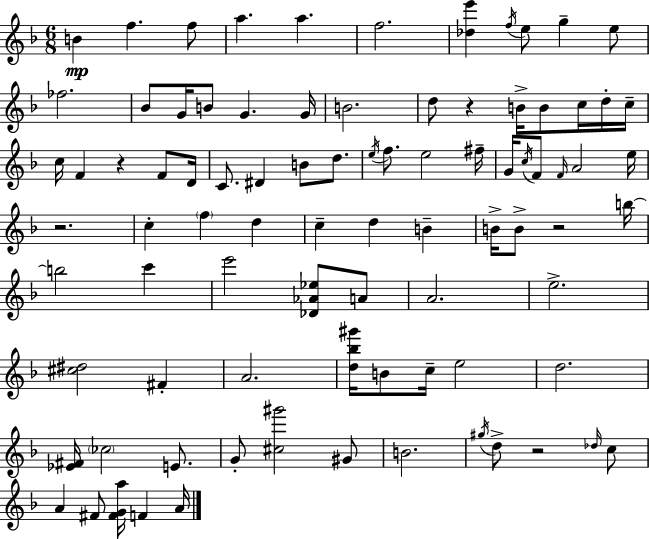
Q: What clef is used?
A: treble